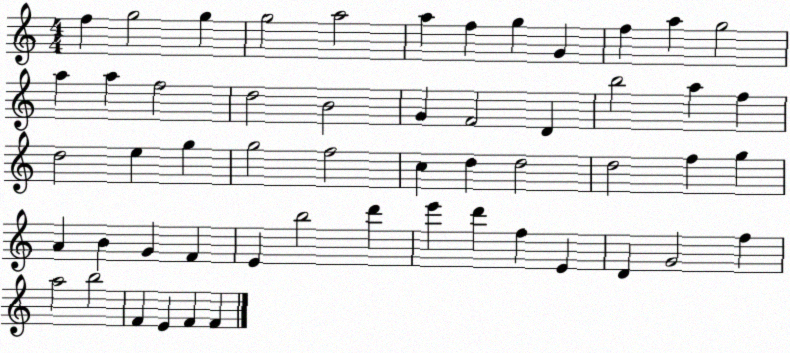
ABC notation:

X:1
T:
M:4/4
L:1/8
K:C
f2 g4 g2 | g4 a4 | a2 f2 g2 G2 | f2 a2 g4 |
a2 a2 f4 | d4 B4 | G2 F4 D2 | b4 a2 f2 |
d4 e2 g2 | g4 f4 | c2 d2 d4 | d4 f2 g2 |
A2 B2 G2 F2 | E2 b4 d'2 | e'2 d'2 f2 E2 | D2 G4 f2 |
a4 b4 | F2 E2 F2 F2 |]